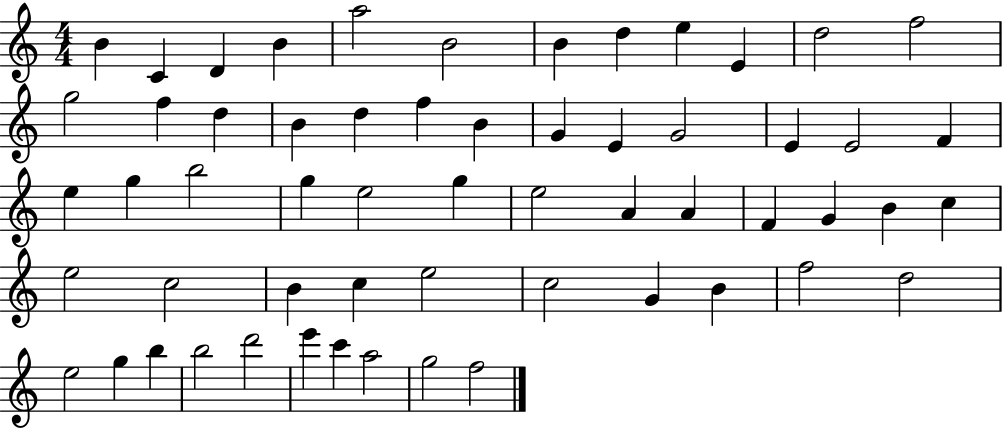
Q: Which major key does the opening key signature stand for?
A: C major